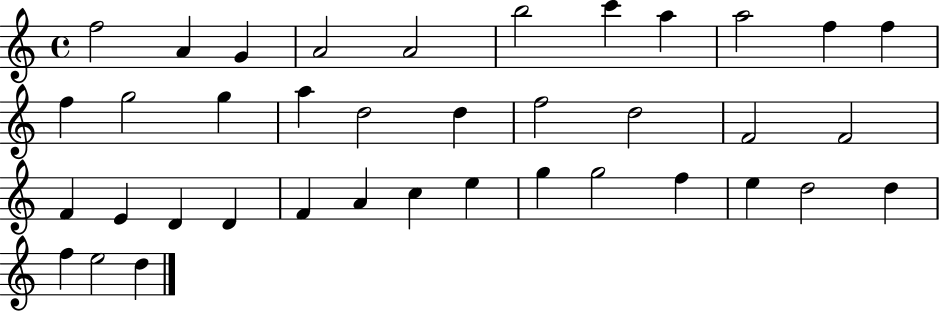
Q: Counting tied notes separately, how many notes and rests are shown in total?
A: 38